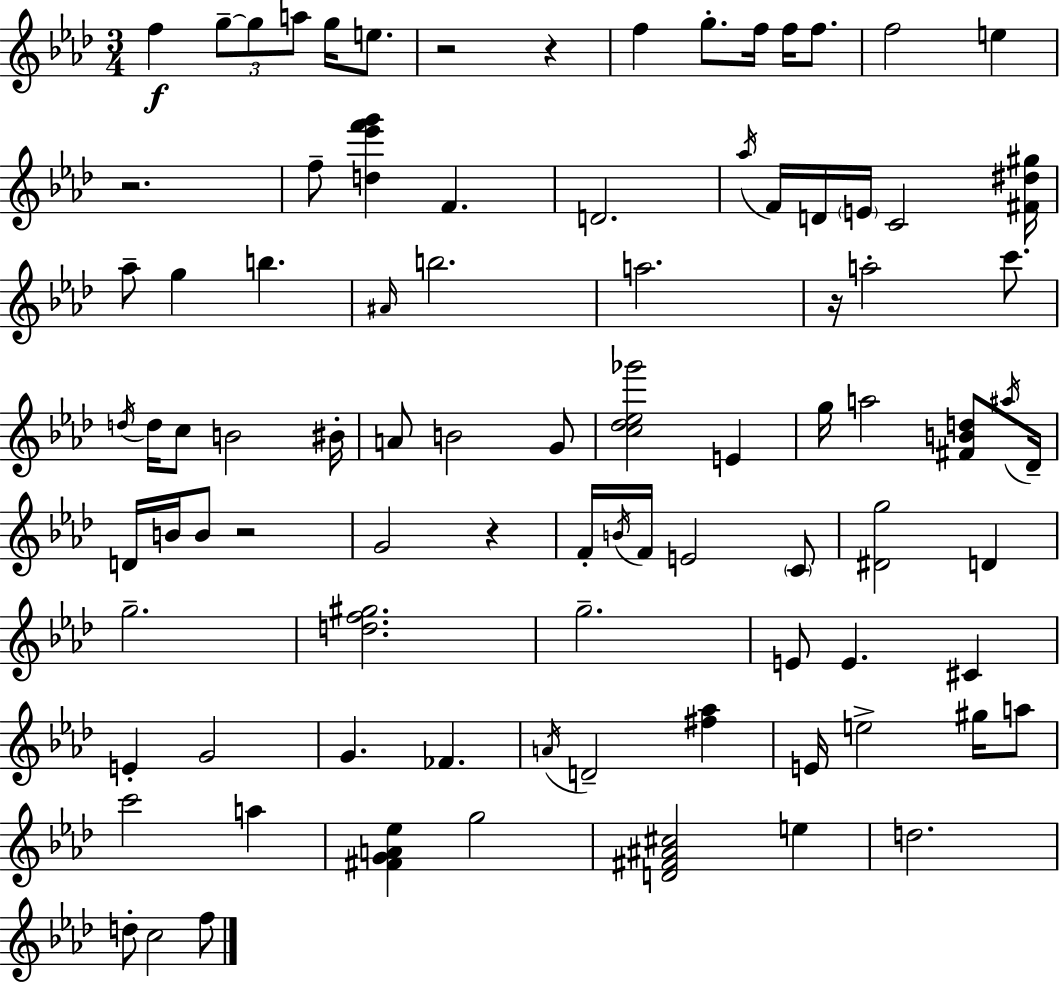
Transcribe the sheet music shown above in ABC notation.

X:1
T:
M:3/4
L:1/8
K:Ab
!f!f2 (3!tenuto!g- g =a g/2 =e3/2 | z4 z2 | f2 .g3/2 f/2 f/2 f3/2 | f4 =e2 |
z6 | !tenuto!f [=de'f'g']2 F3 | =D6 | {/a/2} F/2 =D/2 =E/2 C4 [^F^d^g]/2 |
!tenuto!a g2 =b3 | {^A/2} =b6 | =a6 | z/2 .=a4 c'3/2 |
{/=d/2} =d/2 c =B4 .^B/2 | =A =B4 G | [cde_g']4 =E2 | g/2 =a4 [^F=B=d] {/^a/2} !tenuto!_D/2 |
=D/2 =B/2 =B z4 | G4 z2 | .F/2 {/=B/2} F/2 =E4 C | [^Dg]4 =D2 |
!tenuto!g6 | [=df^g]6 | !tenuto!g6 | =E =E3 ^C2 |
.=E2 G4 | G3 _F3 | {/=A/2} !tenuto!=D4 [^f_a]2 | =E/2 !accent!=e4 ^g/2 =a |
c'4 =a2 | [^FG=Ae]2 g4 | [=D^F^A^c]4 =e2 | =d6 |
.=d c4 f |]